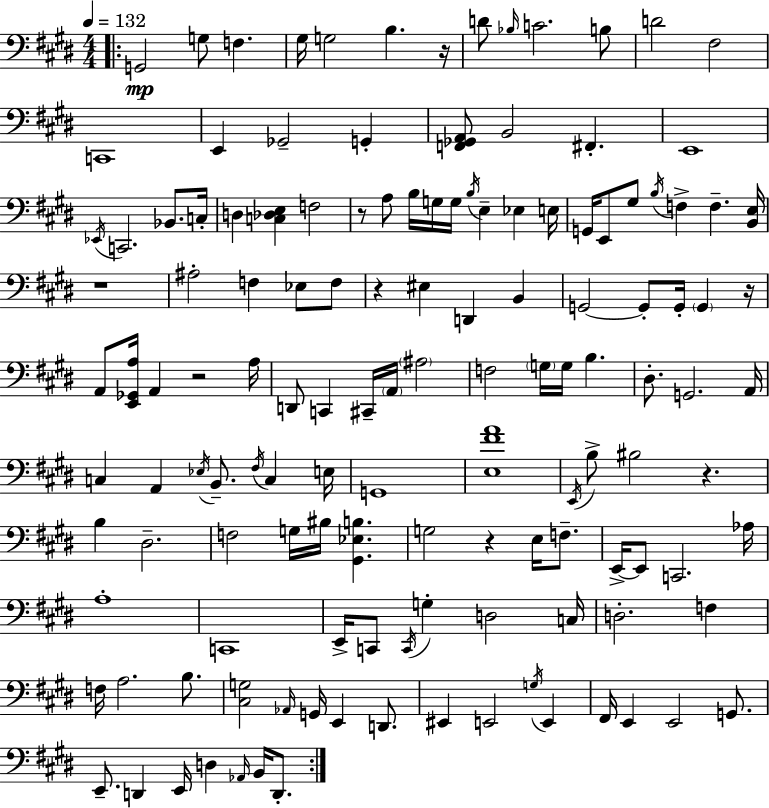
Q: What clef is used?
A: bass